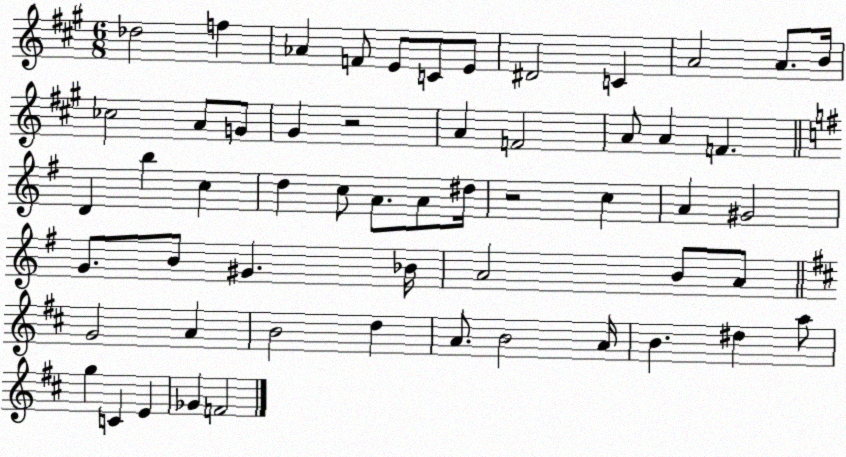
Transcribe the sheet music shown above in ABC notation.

X:1
T:
M:6/8
L:1/8
K:A
_d4 =f2 | _A2 =F E =C E | ^D4 =C2 | A4 A3/2 B/2 |
_c4 A =G | G2 z4 | A2 =F4 | A A2 =F3 ||
K:G
D2 b2 c2 | d2 c A3/2 A ^d/2 | z4 c2 | A2 ^G4 |
G3/2 B ^G3 _B/2 | A4 B A ||
K:D
G4 A2 | B4 d2 | A3/2 B4 A/2 | B3 ^d2 a |
g2 =C2 E2 | _G2 =F4 |]